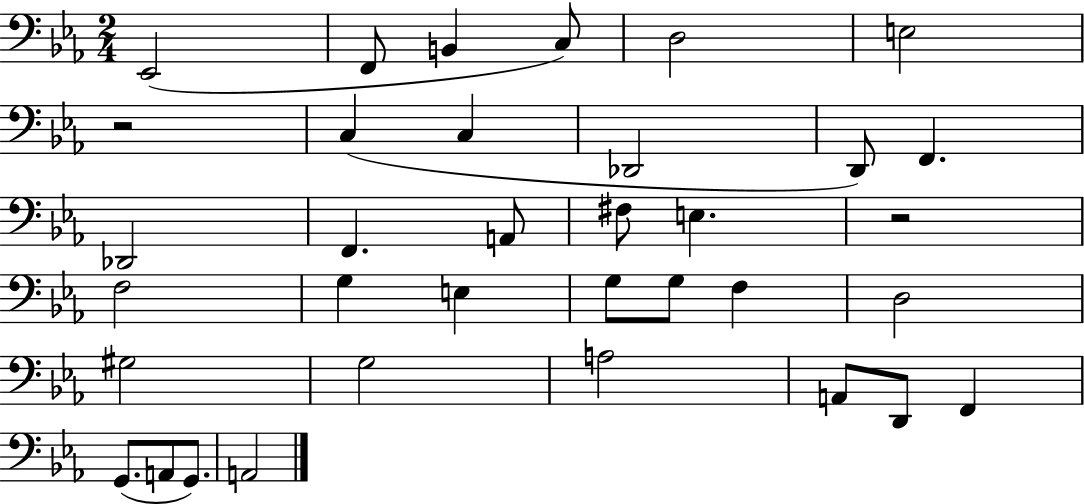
X:1
T:
M:2/4
L:1/8
K:Eb clef=bass
(E,,4 | F,, =B,,2 C,) | D,4 | =E,4 |
z4 | (C,2 C,2 | _D,,4 | D,,) F,,3 |
_D,,4 | F,,3 =A,, | ^F, =E,3 | z4 |
F,4 | G,2 =E,2 | G, G, F,2 | D,4 |
^G,4 | G,4 | =A,4 | =A,, D,, F,,2 |
(G,,3/2 =A,, G,,3/2) | =A,,4 |]